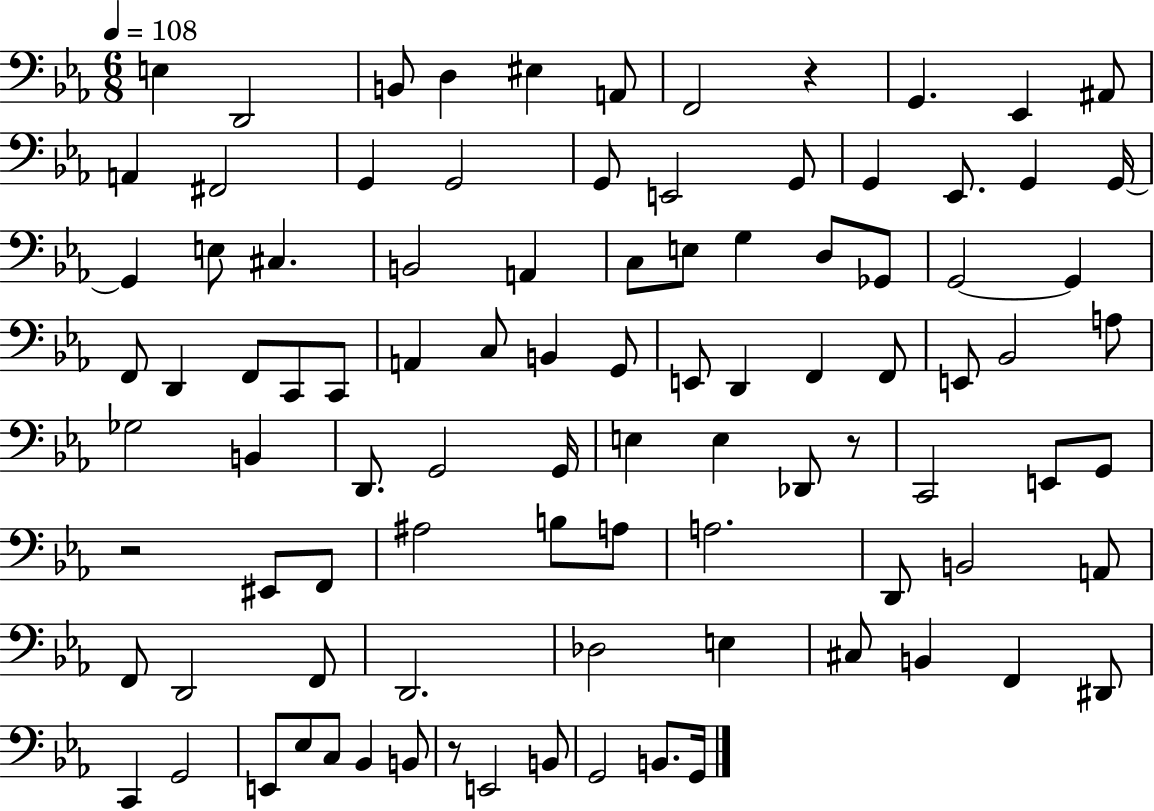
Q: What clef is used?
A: bass